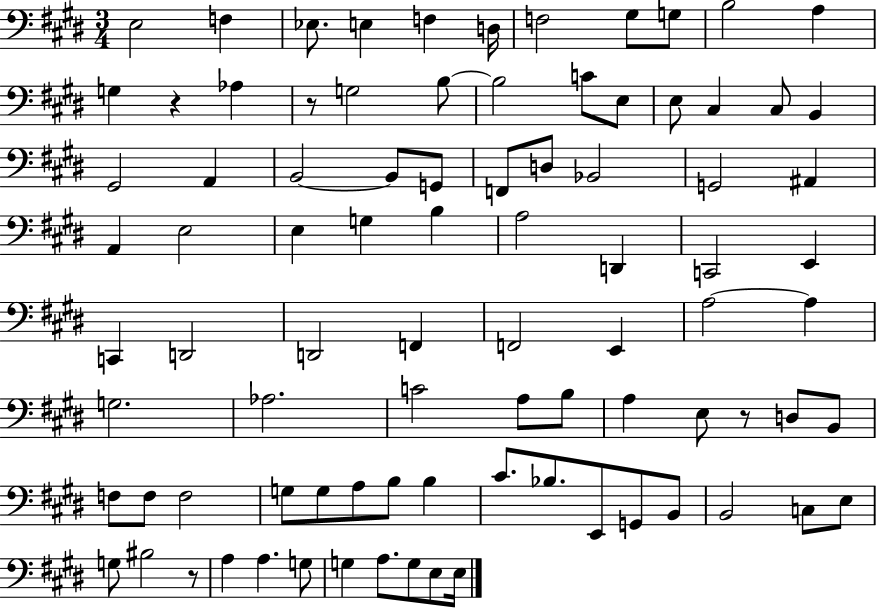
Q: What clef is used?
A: bass